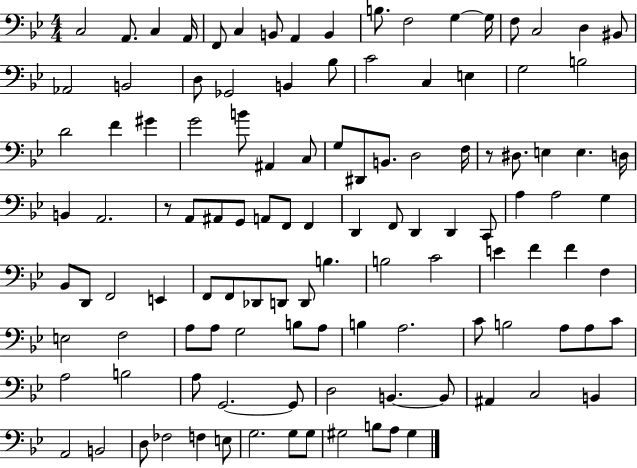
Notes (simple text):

C3/h A2/e. C3/q A2/s F2/e C3/q B2/e A2/q B2/q B3/e. F3/h G3/q G3/s F3/e C3/h D3/q B#2/e Ab2/h B2/h D3/e Gb2/h B2/q Bb3/e C4/h C3/q E3/q G3/h B3/h D4/h F4/q G#4/q G4/h B4/e A#2/q C3/e G3/e D#2/e B2/e. D3/h F3/s R/e D#3/e. E3/q E3/q. D3/s B2/q A2/h. R/e A2/e A#2/e G2/e A2/e F2/e F2/q D2/q F2/e D2/q D2/q C2/e A3/q A3/h G3/q Bb2/e D2/e F2/h E2/q F2/e F2/e Db2/e D2/e D2/e B3/q. B3/h C4/h E4/q F4/q F4/q F3/q E3/h F3/h A3/e A3/e G3/h B3/e A3/e B3/q A3/h. C4/e B3/h A3/e A3/e C4/e A3/h B3/h A3/e G2/h. G2/e D3/h B2/q. B2/e A#2/q C3/h B2/q A2/h B2/h D3/e Fb3/h F3/q E3/e G3/h. G3/e G3/e G#3/h B3/e A3/e G#3/q